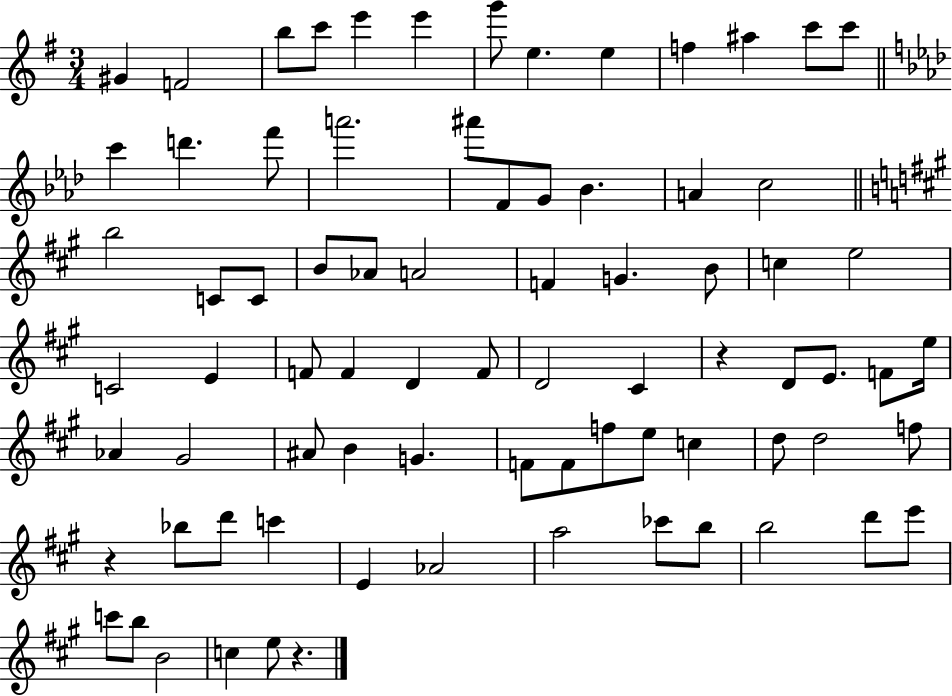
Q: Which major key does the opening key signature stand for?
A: G major